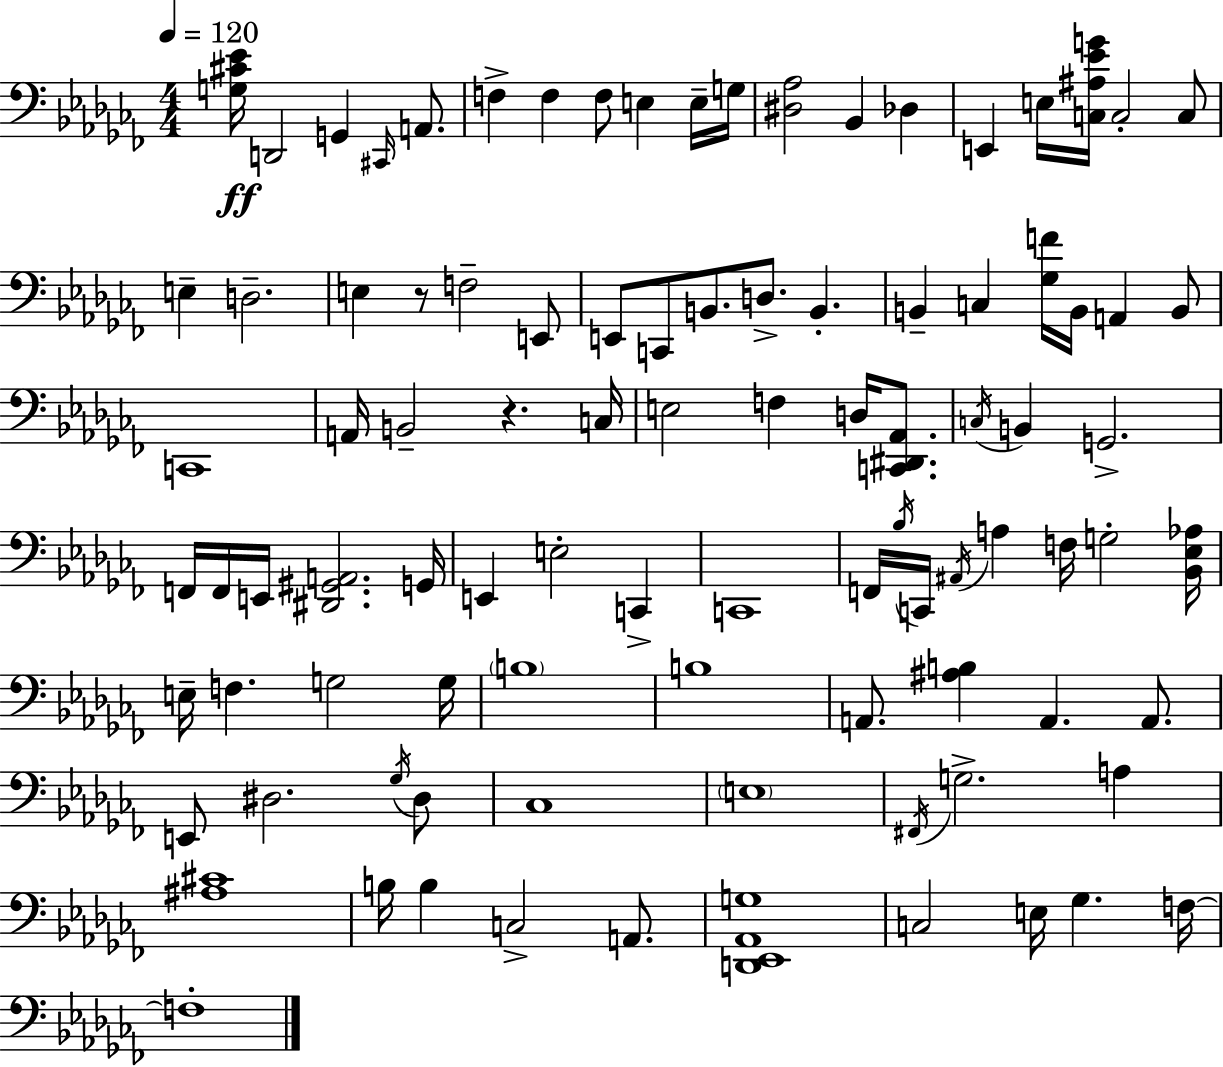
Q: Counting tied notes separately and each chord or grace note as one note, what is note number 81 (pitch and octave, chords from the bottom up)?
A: G3